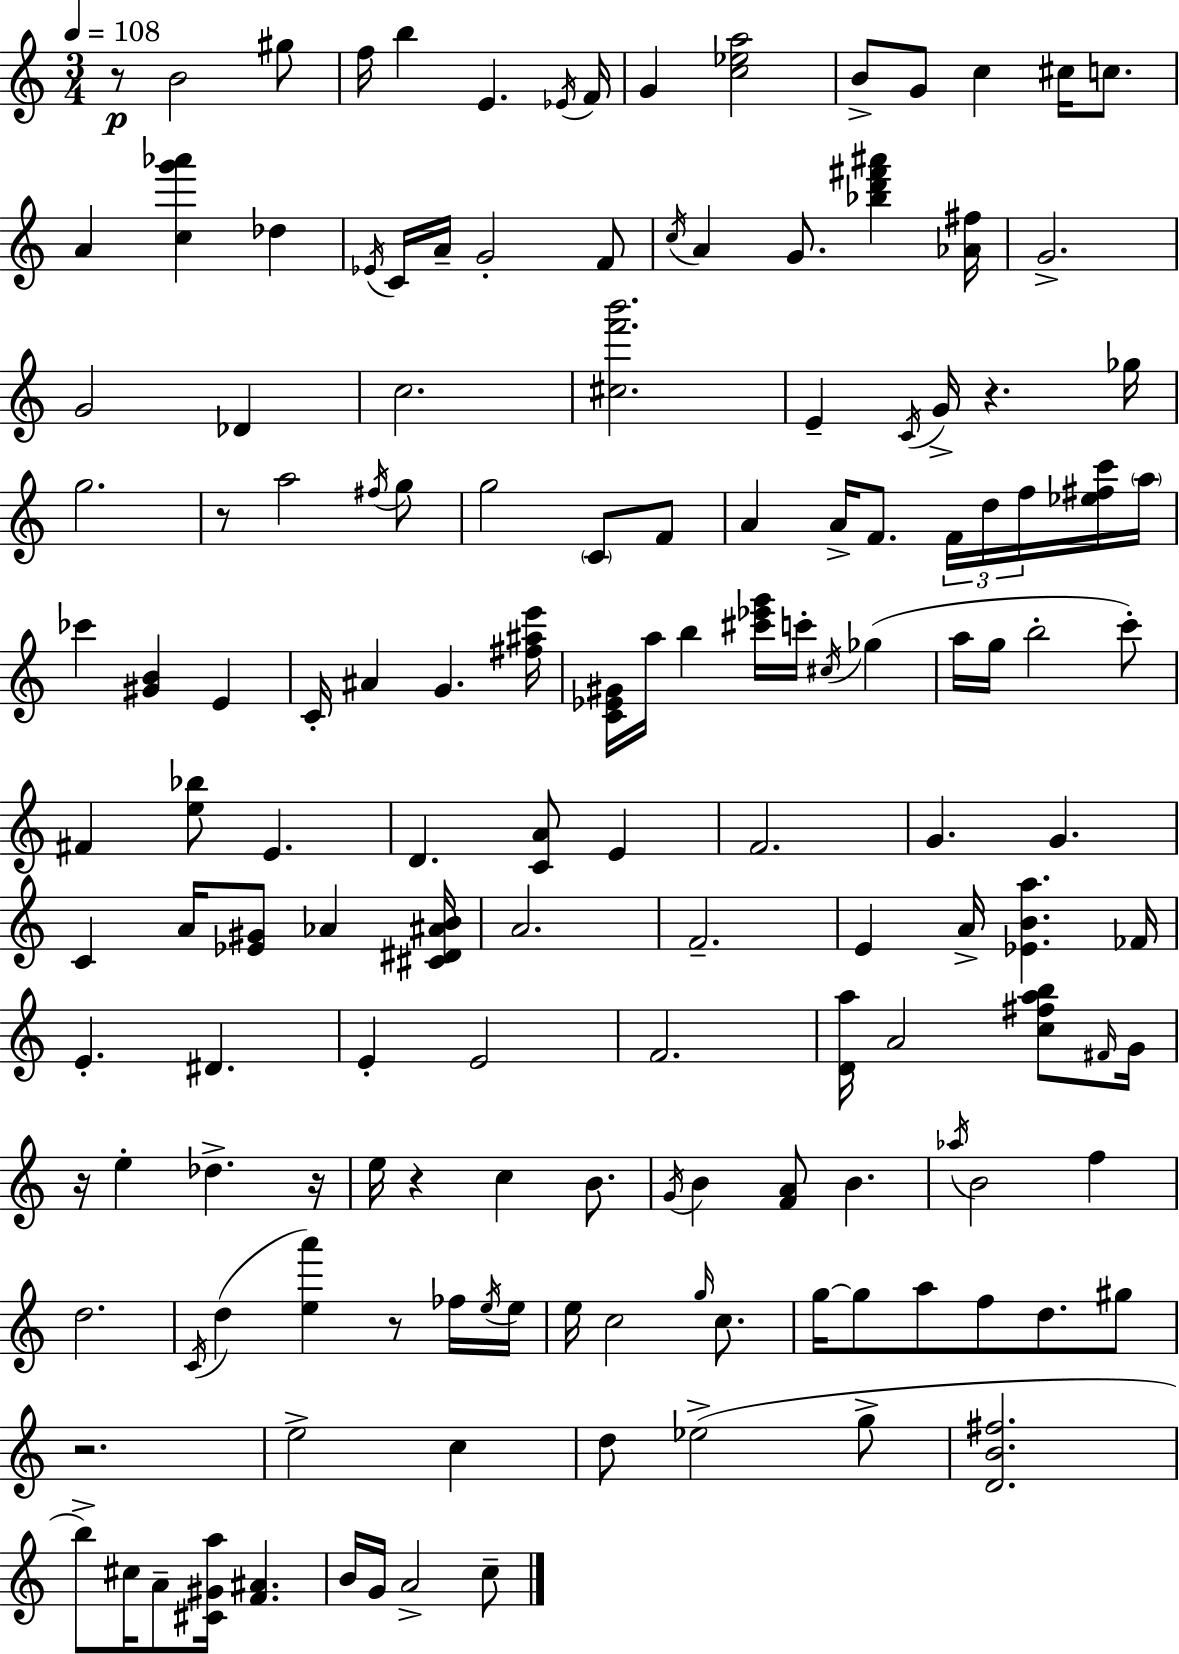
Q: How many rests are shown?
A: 8